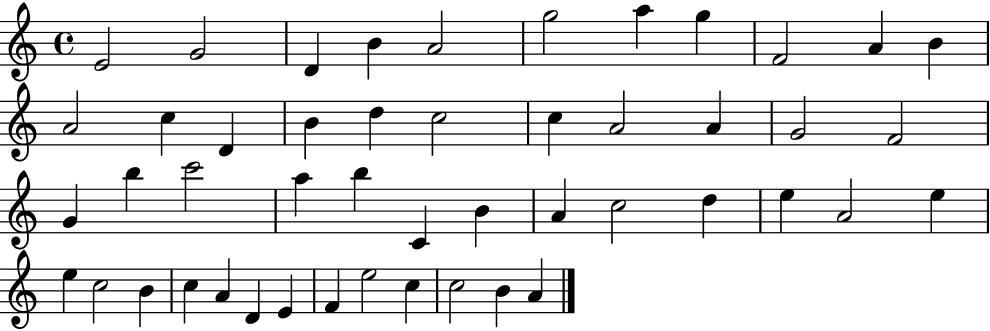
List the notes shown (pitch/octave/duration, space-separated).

E4/h G4/h D4/q B4/q A4/h G5/h A5/q G5/q F4/h A4/q B4/q A4/h C5/q D4/q B4/q D5/q C5/h C5/q A4/h A4/q G4/h F4/h G4/q B5/q C6/h A5/q B5/q C4/q B4/q A4/q C5/h D5/q E5/q A4/h E5/q E5/q C5/h B4/q C5/q A4/q D4/q E4/q F4/q E5/h C5/q C5/h B4/q A4/q